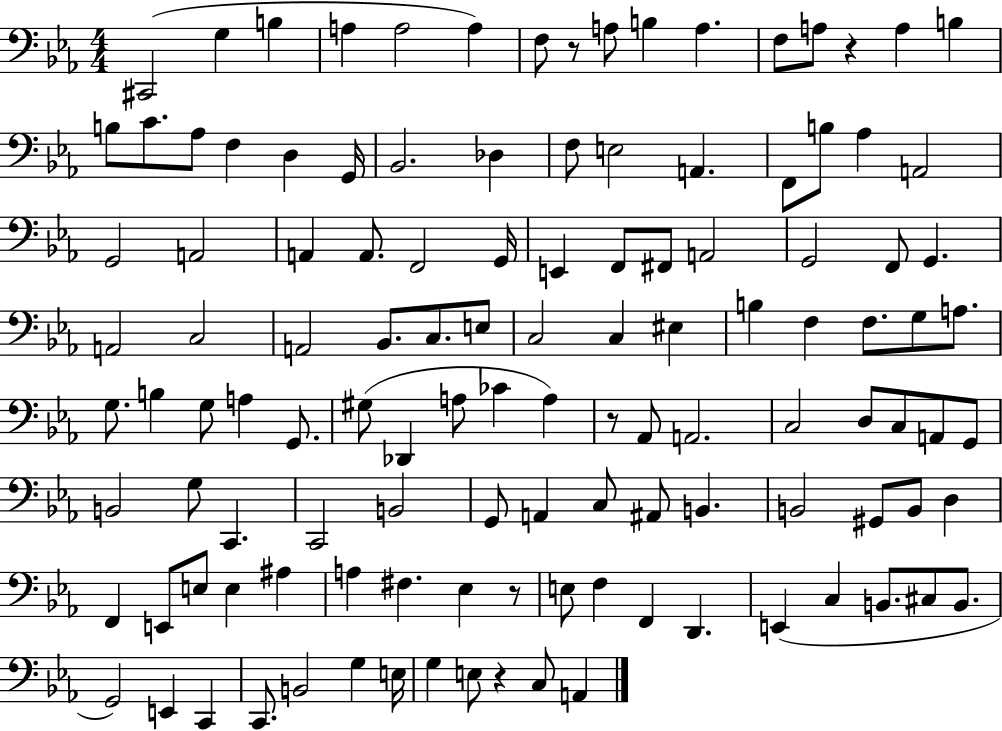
X:1
T:
M:4/4
L:1/8
K:Eb clef=bass
(^C,,4 G,2 =B,2 | =A,2 =A,4 =A,2) | F, z =A, =B,2 =A,3 | F, =A, z2 =A,2 =B,2 |
=B, C3/2 A, F,2 D,2 G,,/2 | B,,6 _D,2 | F, =E,4 =A,,3 | F,, =B, A,2 =A,,4 |
G,,4 =A,,4 | =A,,2 =A,,3/2 F,,4 G,,/2 | =E,,2 F,, ^F,, =A,,4 | G,,4 F,, G,,3 |
=A,,4 C,4 | =A,,4 B,,3/2 C,3/2 =E, | C,4 C,2 ^E,2 | =B,2 F,2 F,3/2 G, =A,3/2 |
G,3/2 =B,2 G, =A,2 G,,3/2 | (^G, _D,,2 =A, _C2 =A,2) | z A,, =A,,6 | C,4 D, C, =A,, G,, |
=B,,4 G, C,,3 | C,,4 =B,,4 | G,, =A,,2 C, ^A,, =B,,3 | =B,,4 ^G,, =B,, D,2 |
F,,2 =E,, =E, =E,2 ^A,2 | =A,2 ^F,3 E,2 z | =E, F,2 F,,2 D,,3 | (=E,,2 C,2 =B,,3/2 ^C, =B,,3/2 |
G,,4) =E,,2 C,,2 | C,,3/2 =B,,4 G,2 =E,/2 | G,2 =E, z2 C, =A,,2 |]